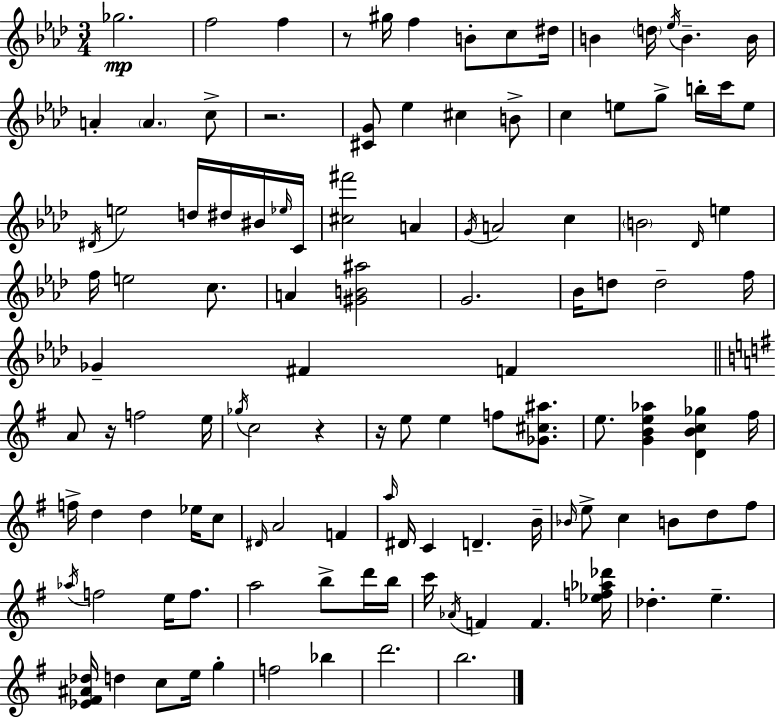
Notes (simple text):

Gb5/h. F5/h F5/q R/e G#5/s F5/q B4/e C5/e D#5/s B4/q D5/s {Eb5/s} B4/q. B4/s A4/q A4/q. C5/e R/h. [C#4,G4]/e Eb5/q C#5/q B4/e C5/q E5/e G5/e B5/s C6/s E5/e {D#4/s} E5/h D5/s D#5/s B#4/s {Eb5/s} C4/s [C#5,F#6]/h A4/q {G4/s} A4/h C5/q B4/h {Db4/s} E5/q F5/s E5/h C5/e. A4/q [G#4,B4,A#5]/h G4/h. Bb4/s D5/e D5/h F5/s Gb4/q F#4/q F4/q A4/e R/s F5/h E5/s {Gb5/s} C5/h R/q R/s E5/e E5/q F5/e [Gb4,C#5,A#5]/e. E5/e. [G4,B4,E5,Ab5]/q [D4,B4,C5,Gb5]/q F#5/s F5/s D5/q D5/q Eb5/s C5/e {D#4/s} A4/h F4/q {A5/s} D#4/s C4/q D4/q. B4/s {Bb4/s} E5/e C5/q B4/e D5/e F#5/e {Ab5/s} F5/h E5/s F5/e. A5/h B5/e D6/s B5/s C6/s {Ab4/s} F4/q F4/q. [Eb5,F5,Ab5,Db6]/s Db5/q. E5/q. [Eb4,F#4,A#4,Db5]/s D5/q C5/e E5/s G5/q F5/h Bb5/q D6/h. B5/h.